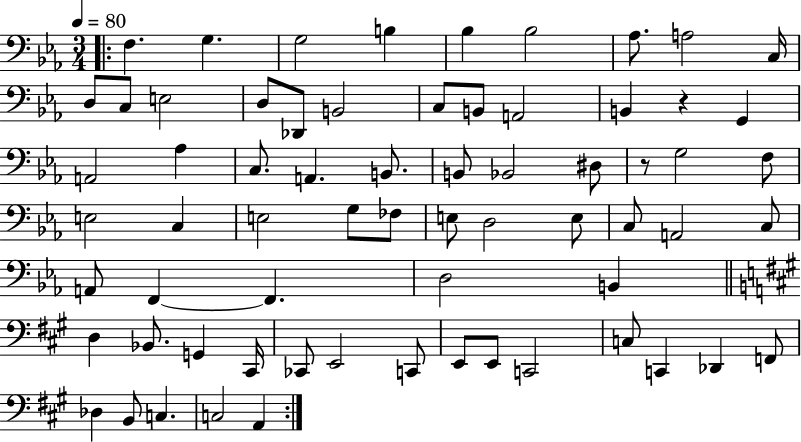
F3/q. G3/q. G3/h B3/q Bb3/q Bb3/h Ab3/e. A3/h C3/s D3/e C3/e E3/h D3/e Db2/e B2/h C3/e B2/e A2/h B2/q R/q G2/q A2/h Ab3/q C3/e. A2/q. B2/e. B2/e Bb2/h D#3/e R/e G3/h F3/e E3/h C3/q E3/h G3/e Fb3/e E3/e D3/h E3/e C3/e A2/h C3/e A2/e F2/q F2/q. D3/h B2/q D3/q Bb2/e. G2/q C#2/s Cb2/e E2/h C2/e E2/e E2/e C2/h C3/e C2/q Db2/q F2/e Db3/q B2/e C3/q. C3/h A2/q